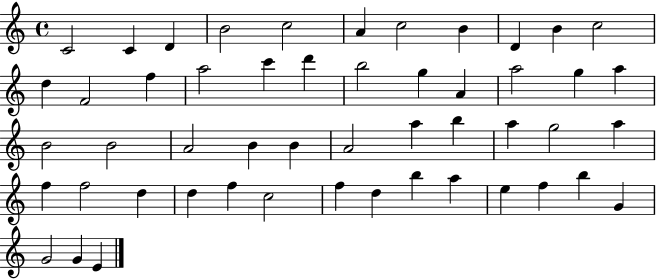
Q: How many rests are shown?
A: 0